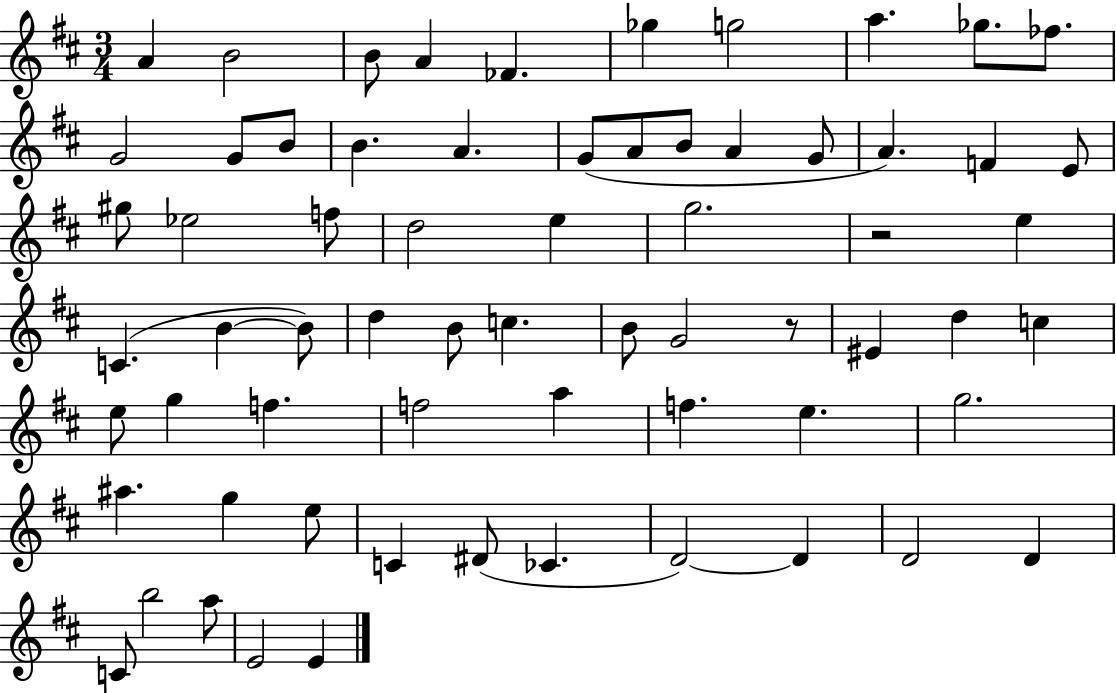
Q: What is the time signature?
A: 3/4